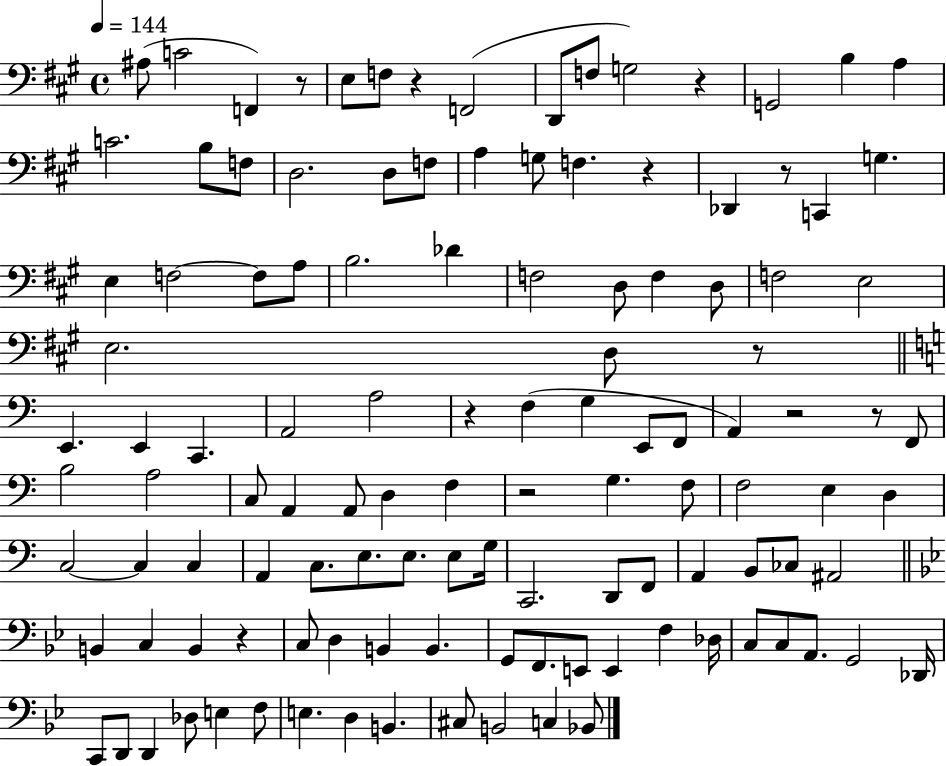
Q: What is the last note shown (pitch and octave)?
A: Bb2